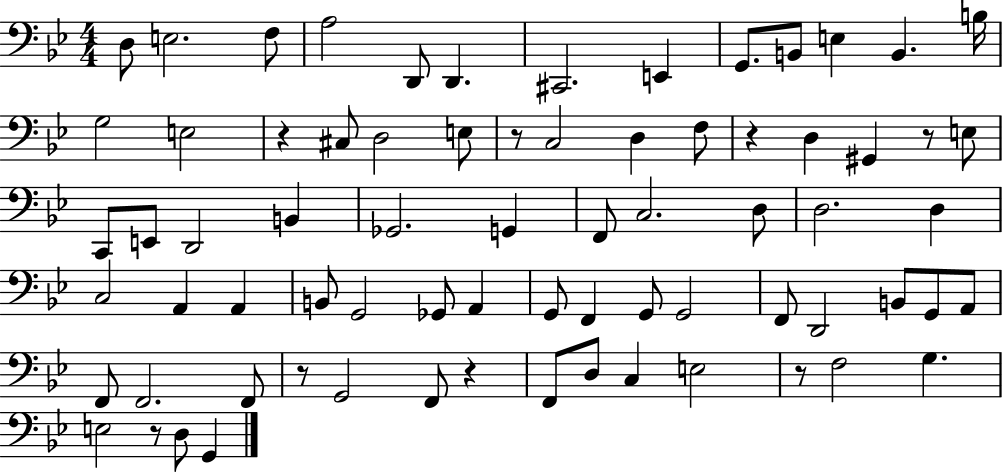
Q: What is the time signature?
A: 4/4